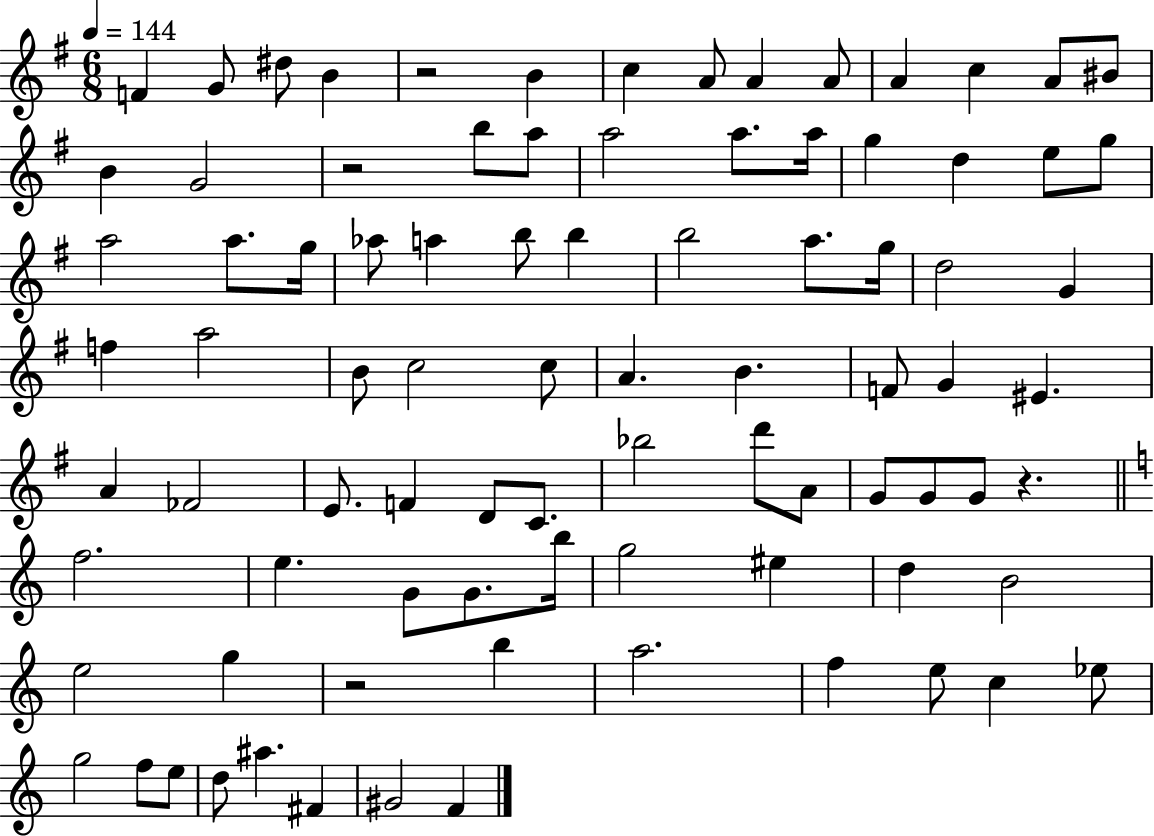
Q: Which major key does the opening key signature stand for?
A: G major